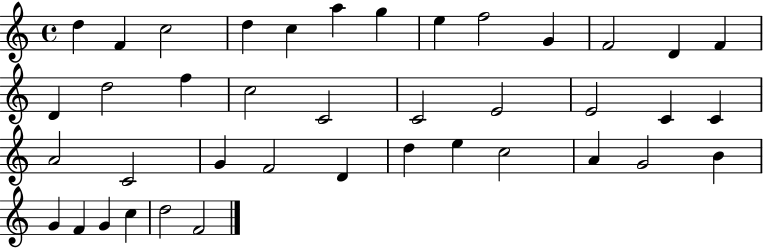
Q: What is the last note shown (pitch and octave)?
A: F4